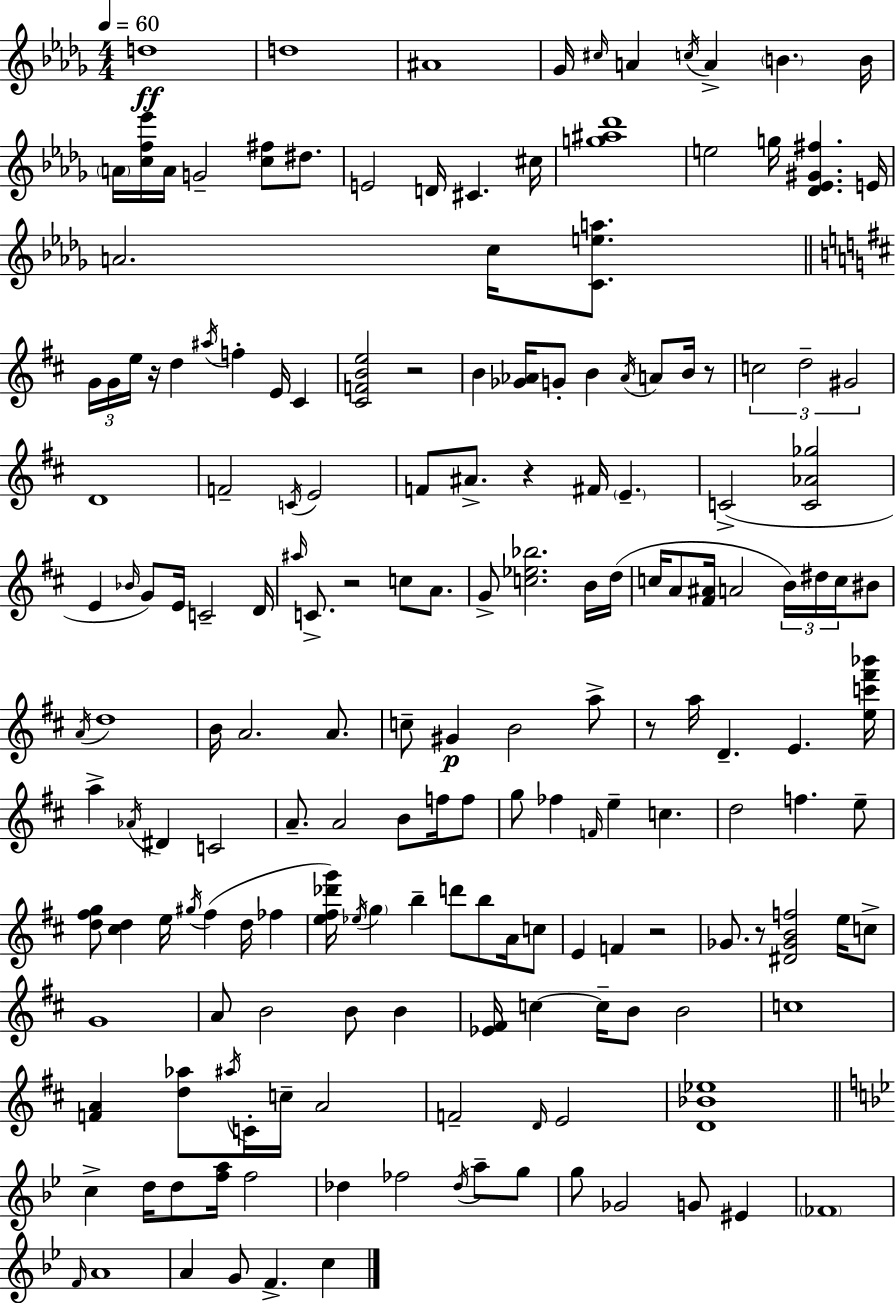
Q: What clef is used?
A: treble